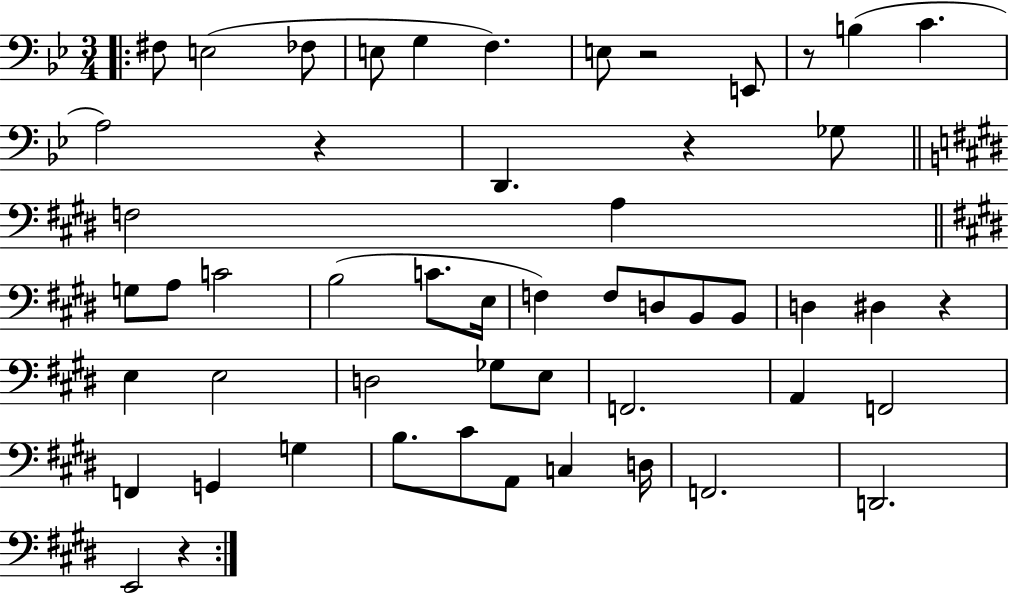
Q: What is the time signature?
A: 3/4